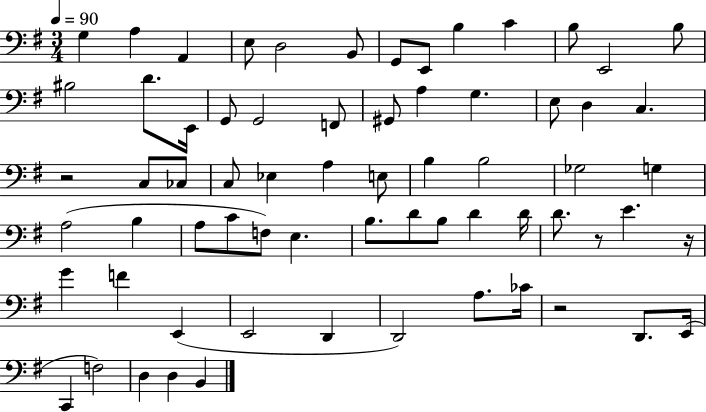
G3/q A3/q A2/q E3/e D3/h B2/e G2/e E2/e B3/q C4/q B3/e E2/h B3/e B#3/h D4/e. E2/s G2/e G2/h F2/e G#2/e A3/q G3/q. E3/e D3/q C3/q. R/h C3/e Cb3/e C3/e Eb3/q A3/q E3/e B3/q B3/h Gb3/h G3/q A3/h B3/q A3/e C4/e F3/e E3/q. B3/e. D4/e B3/e D4/q D4/s D4/e. R/e E4/q. R/s G4/q F4/q E2/q E2/h D2/q D2/h A3/e. Cb4/s R/h D2/e. E2/s C2/q F3/h D3/q D3/q B2/q